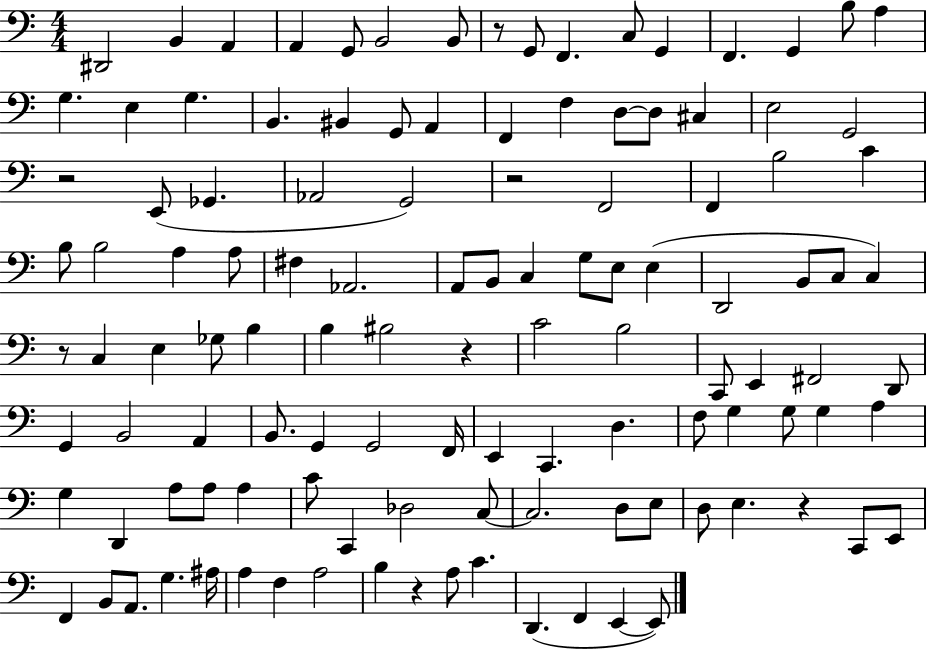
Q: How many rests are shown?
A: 7